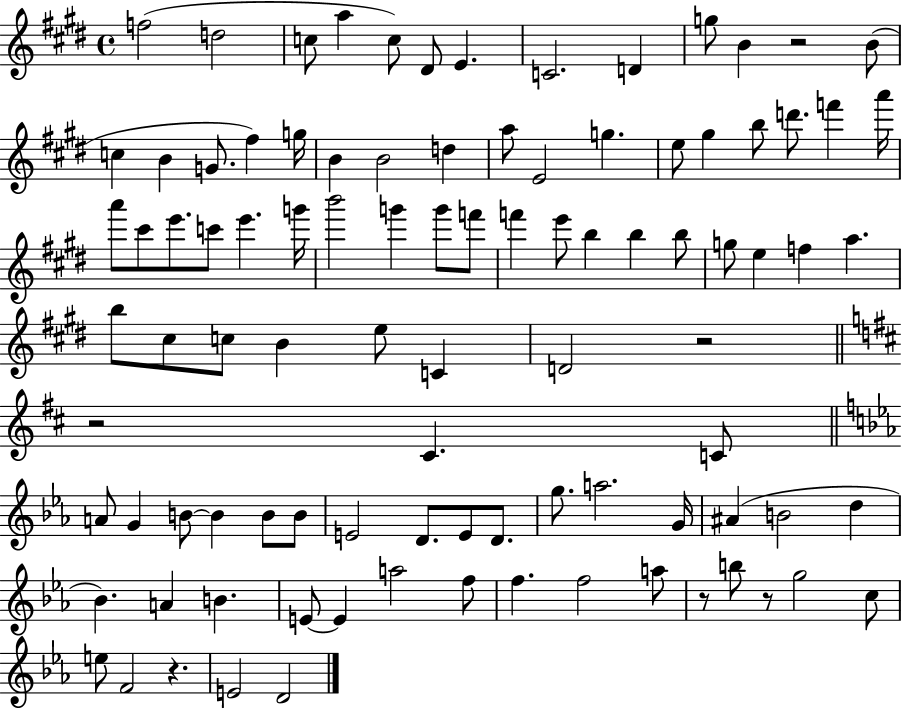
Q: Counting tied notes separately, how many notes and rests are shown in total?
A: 96